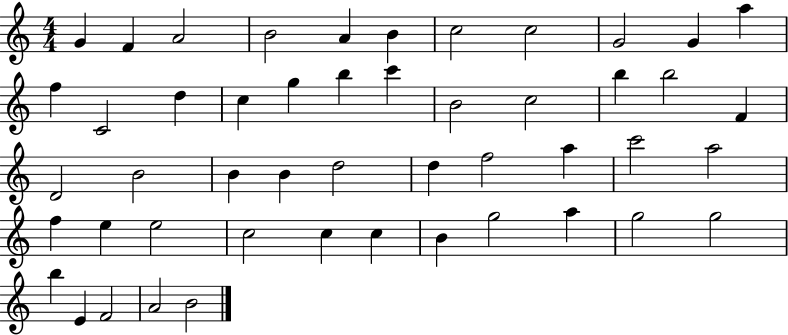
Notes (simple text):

G4/q F4/q A4/h B4/h A4/q B4/q C5/h C5/h G4/h G4/q A5/q F5/q C4/h D5/q C5/q G5/q B5/q C6/q B4/h C5/h B5/q B5/h F4/q D4/h B4/h B4/q B4/q D5/h D5/q F5/h A5/q C6/h A5/h F5/q E5/q E5/h C5/h C5/q C5/q B4/q G5/h A5/q G5/h G5/h B5/q E4/q F4/h A4/h B4/h